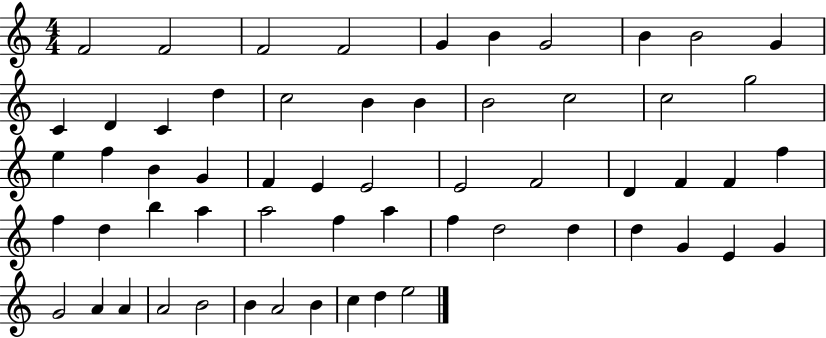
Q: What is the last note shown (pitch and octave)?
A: E5